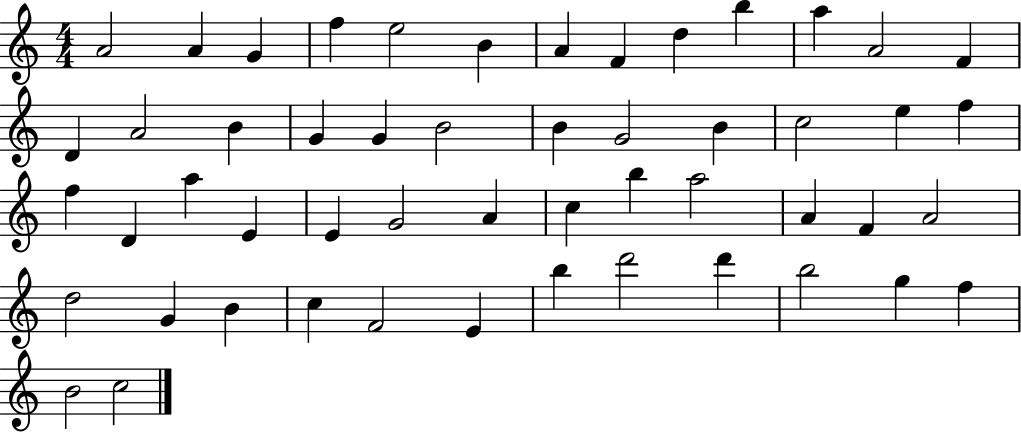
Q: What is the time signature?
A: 4/4